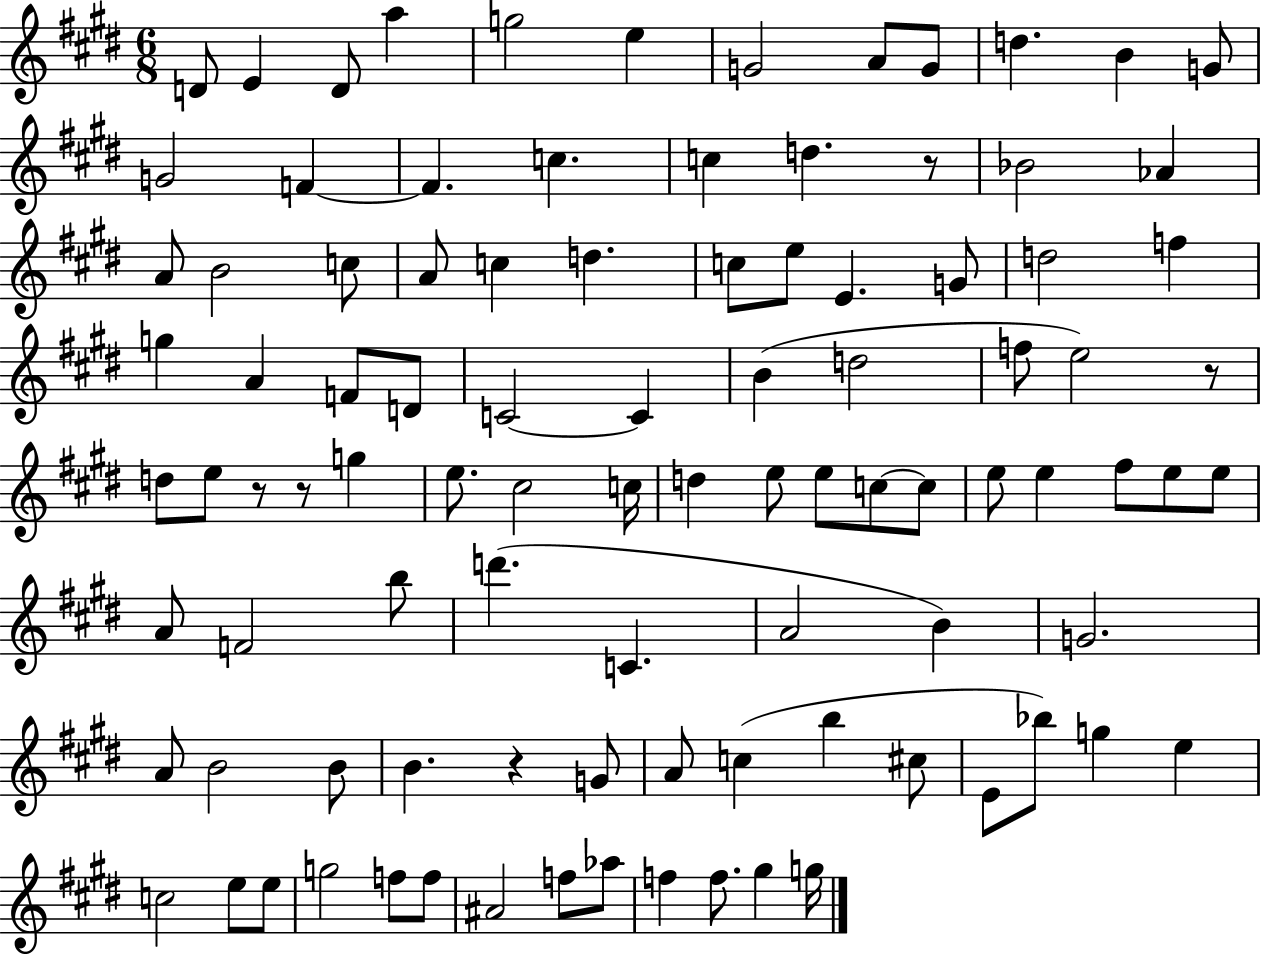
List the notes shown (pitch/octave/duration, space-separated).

D4/e E4/q D4/e A5/q G5/h E5/q G4/h A4/e G4/e D5/q. B4/q G4/e G4/h F4/q F4/q. C5/q. C5/q D5/q. R/e Bb4/h Ab4/q A4/e B4/h C5/e A4/e C5/q D5/q. C5/e E5/e E4/q. G4/e D5/h F5/q G5/q A4/q F4/e D4/e C4/h C4/q B4/q D5/h F5/e E5/h R/e D5/e E5/e R/e R/e G5/q E5/e. C#5/h C5/s D5/q E5/e E5/e C5/e C5/e E5/e E5/q F#5/e E5/e E5/e A4/e F4/h B5/e D6/q. C4/q. A4/h B4/q G4/h. A4/e B4/h B4/e B4/q. R/q G4/e A4/e C5/q B5/q C#5/e E4/e Bb5/e G5/q E5/q C5/h E5/e E5/e G5/h F5/e F5/e A#4/h F5/e Ab5/e F5/q F5/e. G#5/q G5/s